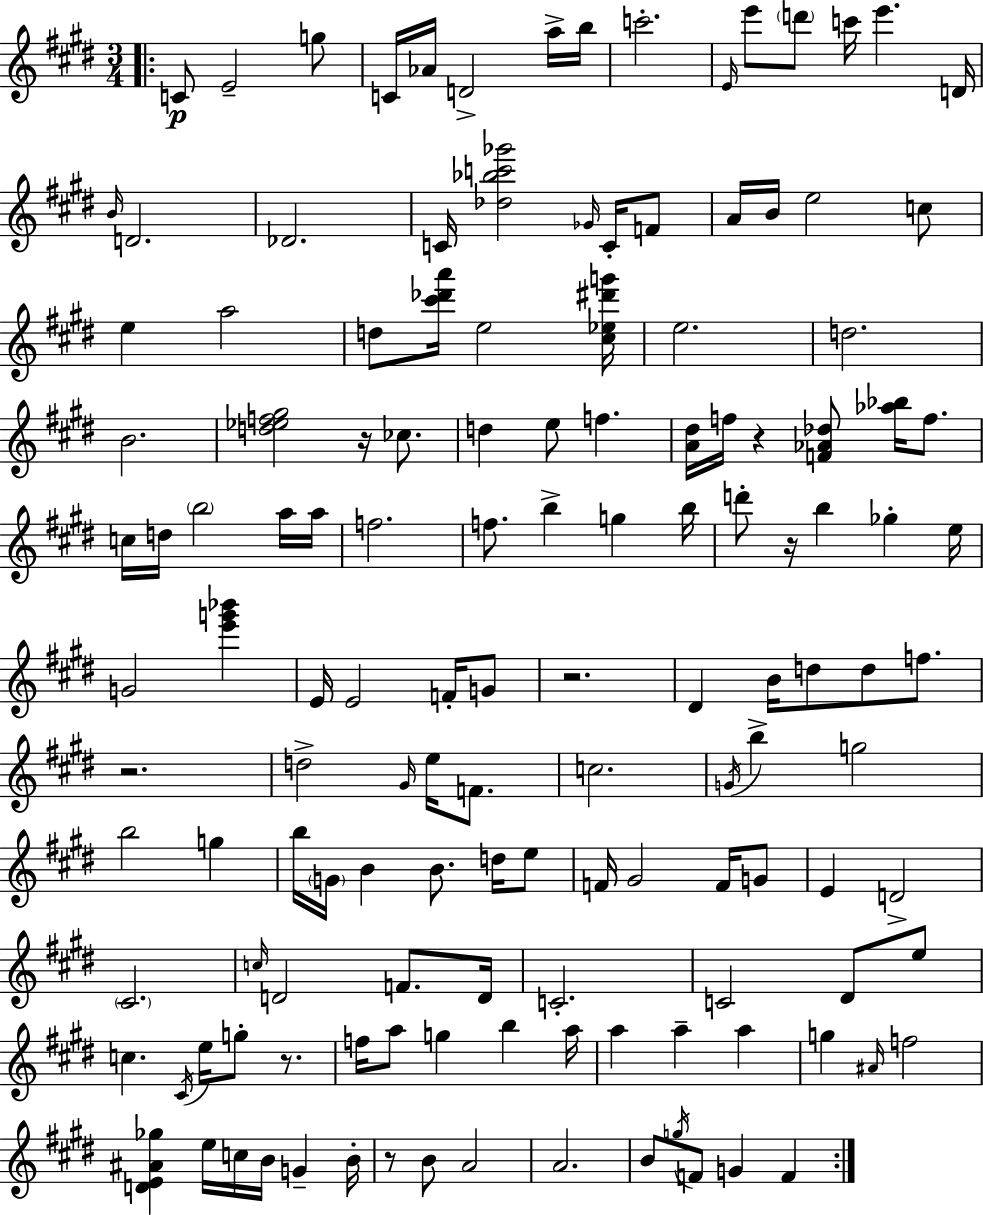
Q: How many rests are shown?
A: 7